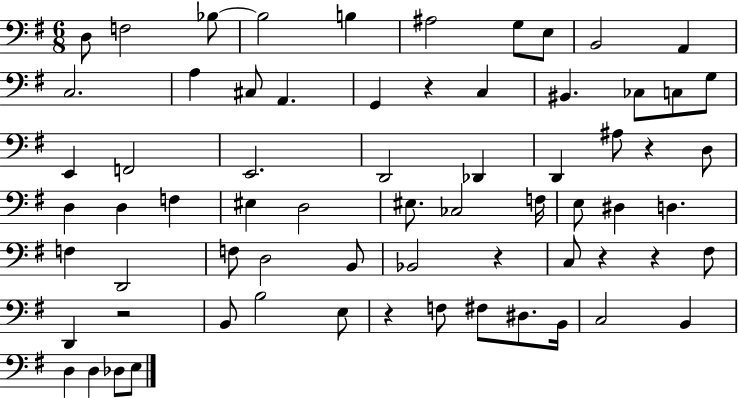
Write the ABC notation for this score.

X:1
T:
M:6/8
L:1/8
K:G clef=bass
D, =F,4 _B,- | _B,4 =B,2 | ^A,4 G, E, | B,,4 A,,2 |
C,6 | A,2 ^C, A,,3 | G,,2 z2 C,2 | ^B,,3 _C, =C, G, |
E,,2 =F,,4 | E,,6 | D,,4 _D,,2 | D,,2 ^A, z2 D, |
D,2 D,2 =F,2 | ^E,2 D,4 | ^E,3/2 _C,4 =F,/2 | E, ^D,2 =D,3 |
=F,2 D,,4 | =F, D,4 B,, | _B,,4 z2 | C, z2 z2 F, |
D,,2 z4 | B,, B,4 E, | z2 =F, ^F, ^D,3/2 B,,/2 | C,4 B,,2 |
D,2 D,2 _D, E, |]